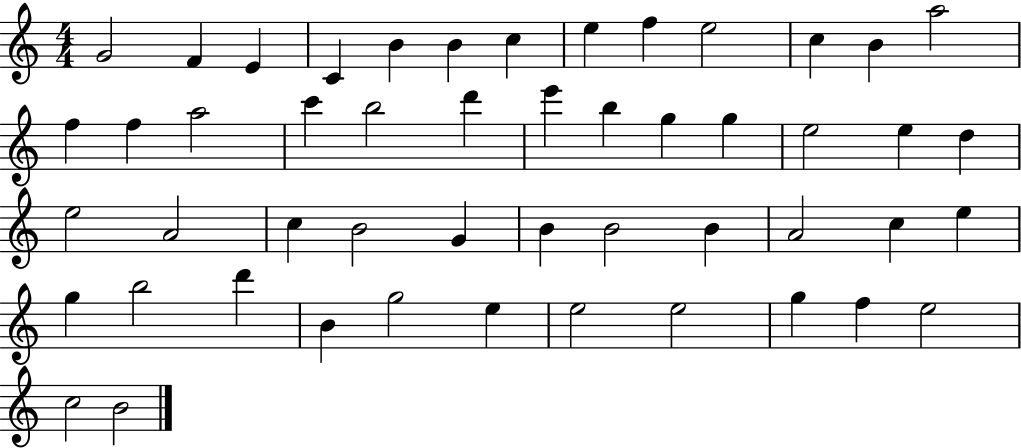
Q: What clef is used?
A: treble